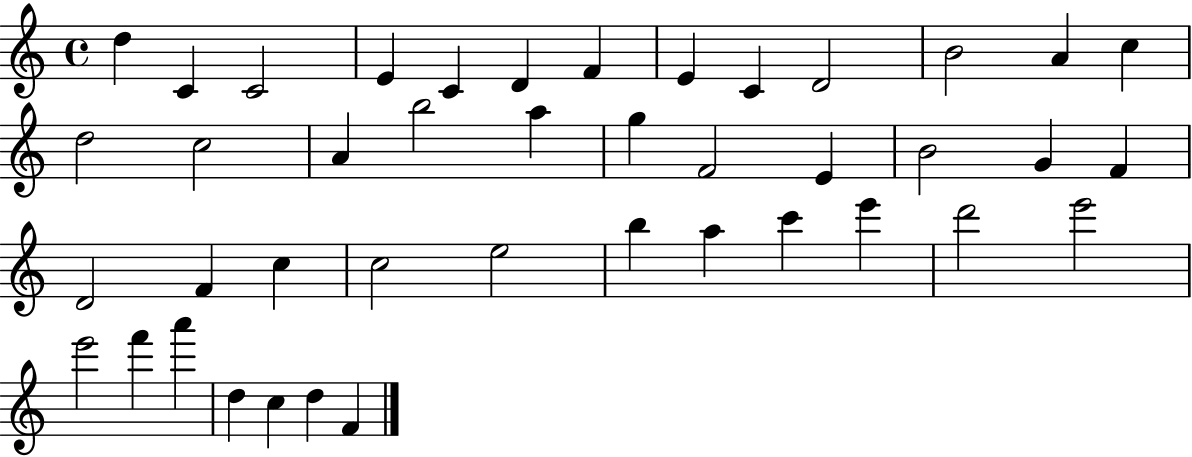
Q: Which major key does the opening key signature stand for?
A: C major